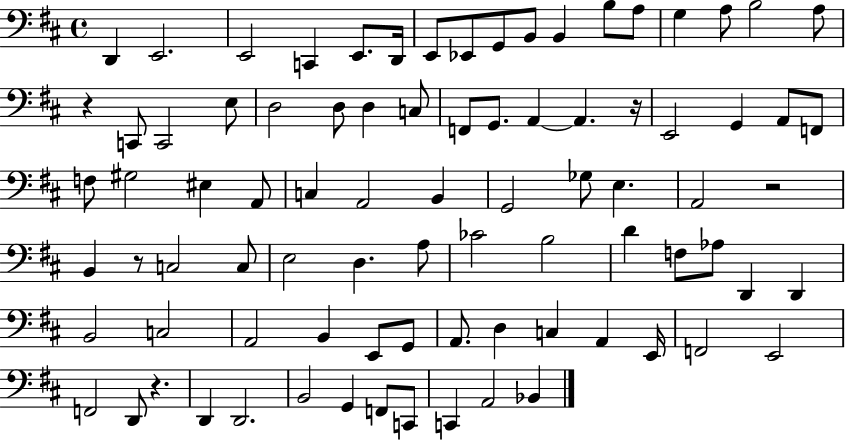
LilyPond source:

{
  \clef bass
  \time 4/4
  \defaultTimeSignature
  \key d \major
  d,4 e,2. | e,2 c,4 e,8. d,16 | e,8 ees,8 g,8 b,8 b,4 b8 a8 | g4 a8 b2 a8 | \break r4 c,8 c,2 e8 | d2 d8 d4 c8 | f,8 g,8. a,4~ a,4. r16 | e,2 g,4 a,8 f,8 | \break f8 gis2 eis4 a,8 | c4 a,2 b,4 | g,2 ges8 e4. | a,2 r2 | \break b,4 r8 c2 c8 | e2 d4. a8 | ces'2 b2 | d'4 f8 aes8 d,4 d,4 | \break b,2 c2 | a,2 b,4 e,8 g,8 | a,8. d4 c4 a,4 e,16 | f,2 e,2 | \break f,2 d,8 r4. | d,4 d,2. | b,2 g,4 f,8 c,8 | c,4 a,2 bes,4 | \break \bar "|."
}